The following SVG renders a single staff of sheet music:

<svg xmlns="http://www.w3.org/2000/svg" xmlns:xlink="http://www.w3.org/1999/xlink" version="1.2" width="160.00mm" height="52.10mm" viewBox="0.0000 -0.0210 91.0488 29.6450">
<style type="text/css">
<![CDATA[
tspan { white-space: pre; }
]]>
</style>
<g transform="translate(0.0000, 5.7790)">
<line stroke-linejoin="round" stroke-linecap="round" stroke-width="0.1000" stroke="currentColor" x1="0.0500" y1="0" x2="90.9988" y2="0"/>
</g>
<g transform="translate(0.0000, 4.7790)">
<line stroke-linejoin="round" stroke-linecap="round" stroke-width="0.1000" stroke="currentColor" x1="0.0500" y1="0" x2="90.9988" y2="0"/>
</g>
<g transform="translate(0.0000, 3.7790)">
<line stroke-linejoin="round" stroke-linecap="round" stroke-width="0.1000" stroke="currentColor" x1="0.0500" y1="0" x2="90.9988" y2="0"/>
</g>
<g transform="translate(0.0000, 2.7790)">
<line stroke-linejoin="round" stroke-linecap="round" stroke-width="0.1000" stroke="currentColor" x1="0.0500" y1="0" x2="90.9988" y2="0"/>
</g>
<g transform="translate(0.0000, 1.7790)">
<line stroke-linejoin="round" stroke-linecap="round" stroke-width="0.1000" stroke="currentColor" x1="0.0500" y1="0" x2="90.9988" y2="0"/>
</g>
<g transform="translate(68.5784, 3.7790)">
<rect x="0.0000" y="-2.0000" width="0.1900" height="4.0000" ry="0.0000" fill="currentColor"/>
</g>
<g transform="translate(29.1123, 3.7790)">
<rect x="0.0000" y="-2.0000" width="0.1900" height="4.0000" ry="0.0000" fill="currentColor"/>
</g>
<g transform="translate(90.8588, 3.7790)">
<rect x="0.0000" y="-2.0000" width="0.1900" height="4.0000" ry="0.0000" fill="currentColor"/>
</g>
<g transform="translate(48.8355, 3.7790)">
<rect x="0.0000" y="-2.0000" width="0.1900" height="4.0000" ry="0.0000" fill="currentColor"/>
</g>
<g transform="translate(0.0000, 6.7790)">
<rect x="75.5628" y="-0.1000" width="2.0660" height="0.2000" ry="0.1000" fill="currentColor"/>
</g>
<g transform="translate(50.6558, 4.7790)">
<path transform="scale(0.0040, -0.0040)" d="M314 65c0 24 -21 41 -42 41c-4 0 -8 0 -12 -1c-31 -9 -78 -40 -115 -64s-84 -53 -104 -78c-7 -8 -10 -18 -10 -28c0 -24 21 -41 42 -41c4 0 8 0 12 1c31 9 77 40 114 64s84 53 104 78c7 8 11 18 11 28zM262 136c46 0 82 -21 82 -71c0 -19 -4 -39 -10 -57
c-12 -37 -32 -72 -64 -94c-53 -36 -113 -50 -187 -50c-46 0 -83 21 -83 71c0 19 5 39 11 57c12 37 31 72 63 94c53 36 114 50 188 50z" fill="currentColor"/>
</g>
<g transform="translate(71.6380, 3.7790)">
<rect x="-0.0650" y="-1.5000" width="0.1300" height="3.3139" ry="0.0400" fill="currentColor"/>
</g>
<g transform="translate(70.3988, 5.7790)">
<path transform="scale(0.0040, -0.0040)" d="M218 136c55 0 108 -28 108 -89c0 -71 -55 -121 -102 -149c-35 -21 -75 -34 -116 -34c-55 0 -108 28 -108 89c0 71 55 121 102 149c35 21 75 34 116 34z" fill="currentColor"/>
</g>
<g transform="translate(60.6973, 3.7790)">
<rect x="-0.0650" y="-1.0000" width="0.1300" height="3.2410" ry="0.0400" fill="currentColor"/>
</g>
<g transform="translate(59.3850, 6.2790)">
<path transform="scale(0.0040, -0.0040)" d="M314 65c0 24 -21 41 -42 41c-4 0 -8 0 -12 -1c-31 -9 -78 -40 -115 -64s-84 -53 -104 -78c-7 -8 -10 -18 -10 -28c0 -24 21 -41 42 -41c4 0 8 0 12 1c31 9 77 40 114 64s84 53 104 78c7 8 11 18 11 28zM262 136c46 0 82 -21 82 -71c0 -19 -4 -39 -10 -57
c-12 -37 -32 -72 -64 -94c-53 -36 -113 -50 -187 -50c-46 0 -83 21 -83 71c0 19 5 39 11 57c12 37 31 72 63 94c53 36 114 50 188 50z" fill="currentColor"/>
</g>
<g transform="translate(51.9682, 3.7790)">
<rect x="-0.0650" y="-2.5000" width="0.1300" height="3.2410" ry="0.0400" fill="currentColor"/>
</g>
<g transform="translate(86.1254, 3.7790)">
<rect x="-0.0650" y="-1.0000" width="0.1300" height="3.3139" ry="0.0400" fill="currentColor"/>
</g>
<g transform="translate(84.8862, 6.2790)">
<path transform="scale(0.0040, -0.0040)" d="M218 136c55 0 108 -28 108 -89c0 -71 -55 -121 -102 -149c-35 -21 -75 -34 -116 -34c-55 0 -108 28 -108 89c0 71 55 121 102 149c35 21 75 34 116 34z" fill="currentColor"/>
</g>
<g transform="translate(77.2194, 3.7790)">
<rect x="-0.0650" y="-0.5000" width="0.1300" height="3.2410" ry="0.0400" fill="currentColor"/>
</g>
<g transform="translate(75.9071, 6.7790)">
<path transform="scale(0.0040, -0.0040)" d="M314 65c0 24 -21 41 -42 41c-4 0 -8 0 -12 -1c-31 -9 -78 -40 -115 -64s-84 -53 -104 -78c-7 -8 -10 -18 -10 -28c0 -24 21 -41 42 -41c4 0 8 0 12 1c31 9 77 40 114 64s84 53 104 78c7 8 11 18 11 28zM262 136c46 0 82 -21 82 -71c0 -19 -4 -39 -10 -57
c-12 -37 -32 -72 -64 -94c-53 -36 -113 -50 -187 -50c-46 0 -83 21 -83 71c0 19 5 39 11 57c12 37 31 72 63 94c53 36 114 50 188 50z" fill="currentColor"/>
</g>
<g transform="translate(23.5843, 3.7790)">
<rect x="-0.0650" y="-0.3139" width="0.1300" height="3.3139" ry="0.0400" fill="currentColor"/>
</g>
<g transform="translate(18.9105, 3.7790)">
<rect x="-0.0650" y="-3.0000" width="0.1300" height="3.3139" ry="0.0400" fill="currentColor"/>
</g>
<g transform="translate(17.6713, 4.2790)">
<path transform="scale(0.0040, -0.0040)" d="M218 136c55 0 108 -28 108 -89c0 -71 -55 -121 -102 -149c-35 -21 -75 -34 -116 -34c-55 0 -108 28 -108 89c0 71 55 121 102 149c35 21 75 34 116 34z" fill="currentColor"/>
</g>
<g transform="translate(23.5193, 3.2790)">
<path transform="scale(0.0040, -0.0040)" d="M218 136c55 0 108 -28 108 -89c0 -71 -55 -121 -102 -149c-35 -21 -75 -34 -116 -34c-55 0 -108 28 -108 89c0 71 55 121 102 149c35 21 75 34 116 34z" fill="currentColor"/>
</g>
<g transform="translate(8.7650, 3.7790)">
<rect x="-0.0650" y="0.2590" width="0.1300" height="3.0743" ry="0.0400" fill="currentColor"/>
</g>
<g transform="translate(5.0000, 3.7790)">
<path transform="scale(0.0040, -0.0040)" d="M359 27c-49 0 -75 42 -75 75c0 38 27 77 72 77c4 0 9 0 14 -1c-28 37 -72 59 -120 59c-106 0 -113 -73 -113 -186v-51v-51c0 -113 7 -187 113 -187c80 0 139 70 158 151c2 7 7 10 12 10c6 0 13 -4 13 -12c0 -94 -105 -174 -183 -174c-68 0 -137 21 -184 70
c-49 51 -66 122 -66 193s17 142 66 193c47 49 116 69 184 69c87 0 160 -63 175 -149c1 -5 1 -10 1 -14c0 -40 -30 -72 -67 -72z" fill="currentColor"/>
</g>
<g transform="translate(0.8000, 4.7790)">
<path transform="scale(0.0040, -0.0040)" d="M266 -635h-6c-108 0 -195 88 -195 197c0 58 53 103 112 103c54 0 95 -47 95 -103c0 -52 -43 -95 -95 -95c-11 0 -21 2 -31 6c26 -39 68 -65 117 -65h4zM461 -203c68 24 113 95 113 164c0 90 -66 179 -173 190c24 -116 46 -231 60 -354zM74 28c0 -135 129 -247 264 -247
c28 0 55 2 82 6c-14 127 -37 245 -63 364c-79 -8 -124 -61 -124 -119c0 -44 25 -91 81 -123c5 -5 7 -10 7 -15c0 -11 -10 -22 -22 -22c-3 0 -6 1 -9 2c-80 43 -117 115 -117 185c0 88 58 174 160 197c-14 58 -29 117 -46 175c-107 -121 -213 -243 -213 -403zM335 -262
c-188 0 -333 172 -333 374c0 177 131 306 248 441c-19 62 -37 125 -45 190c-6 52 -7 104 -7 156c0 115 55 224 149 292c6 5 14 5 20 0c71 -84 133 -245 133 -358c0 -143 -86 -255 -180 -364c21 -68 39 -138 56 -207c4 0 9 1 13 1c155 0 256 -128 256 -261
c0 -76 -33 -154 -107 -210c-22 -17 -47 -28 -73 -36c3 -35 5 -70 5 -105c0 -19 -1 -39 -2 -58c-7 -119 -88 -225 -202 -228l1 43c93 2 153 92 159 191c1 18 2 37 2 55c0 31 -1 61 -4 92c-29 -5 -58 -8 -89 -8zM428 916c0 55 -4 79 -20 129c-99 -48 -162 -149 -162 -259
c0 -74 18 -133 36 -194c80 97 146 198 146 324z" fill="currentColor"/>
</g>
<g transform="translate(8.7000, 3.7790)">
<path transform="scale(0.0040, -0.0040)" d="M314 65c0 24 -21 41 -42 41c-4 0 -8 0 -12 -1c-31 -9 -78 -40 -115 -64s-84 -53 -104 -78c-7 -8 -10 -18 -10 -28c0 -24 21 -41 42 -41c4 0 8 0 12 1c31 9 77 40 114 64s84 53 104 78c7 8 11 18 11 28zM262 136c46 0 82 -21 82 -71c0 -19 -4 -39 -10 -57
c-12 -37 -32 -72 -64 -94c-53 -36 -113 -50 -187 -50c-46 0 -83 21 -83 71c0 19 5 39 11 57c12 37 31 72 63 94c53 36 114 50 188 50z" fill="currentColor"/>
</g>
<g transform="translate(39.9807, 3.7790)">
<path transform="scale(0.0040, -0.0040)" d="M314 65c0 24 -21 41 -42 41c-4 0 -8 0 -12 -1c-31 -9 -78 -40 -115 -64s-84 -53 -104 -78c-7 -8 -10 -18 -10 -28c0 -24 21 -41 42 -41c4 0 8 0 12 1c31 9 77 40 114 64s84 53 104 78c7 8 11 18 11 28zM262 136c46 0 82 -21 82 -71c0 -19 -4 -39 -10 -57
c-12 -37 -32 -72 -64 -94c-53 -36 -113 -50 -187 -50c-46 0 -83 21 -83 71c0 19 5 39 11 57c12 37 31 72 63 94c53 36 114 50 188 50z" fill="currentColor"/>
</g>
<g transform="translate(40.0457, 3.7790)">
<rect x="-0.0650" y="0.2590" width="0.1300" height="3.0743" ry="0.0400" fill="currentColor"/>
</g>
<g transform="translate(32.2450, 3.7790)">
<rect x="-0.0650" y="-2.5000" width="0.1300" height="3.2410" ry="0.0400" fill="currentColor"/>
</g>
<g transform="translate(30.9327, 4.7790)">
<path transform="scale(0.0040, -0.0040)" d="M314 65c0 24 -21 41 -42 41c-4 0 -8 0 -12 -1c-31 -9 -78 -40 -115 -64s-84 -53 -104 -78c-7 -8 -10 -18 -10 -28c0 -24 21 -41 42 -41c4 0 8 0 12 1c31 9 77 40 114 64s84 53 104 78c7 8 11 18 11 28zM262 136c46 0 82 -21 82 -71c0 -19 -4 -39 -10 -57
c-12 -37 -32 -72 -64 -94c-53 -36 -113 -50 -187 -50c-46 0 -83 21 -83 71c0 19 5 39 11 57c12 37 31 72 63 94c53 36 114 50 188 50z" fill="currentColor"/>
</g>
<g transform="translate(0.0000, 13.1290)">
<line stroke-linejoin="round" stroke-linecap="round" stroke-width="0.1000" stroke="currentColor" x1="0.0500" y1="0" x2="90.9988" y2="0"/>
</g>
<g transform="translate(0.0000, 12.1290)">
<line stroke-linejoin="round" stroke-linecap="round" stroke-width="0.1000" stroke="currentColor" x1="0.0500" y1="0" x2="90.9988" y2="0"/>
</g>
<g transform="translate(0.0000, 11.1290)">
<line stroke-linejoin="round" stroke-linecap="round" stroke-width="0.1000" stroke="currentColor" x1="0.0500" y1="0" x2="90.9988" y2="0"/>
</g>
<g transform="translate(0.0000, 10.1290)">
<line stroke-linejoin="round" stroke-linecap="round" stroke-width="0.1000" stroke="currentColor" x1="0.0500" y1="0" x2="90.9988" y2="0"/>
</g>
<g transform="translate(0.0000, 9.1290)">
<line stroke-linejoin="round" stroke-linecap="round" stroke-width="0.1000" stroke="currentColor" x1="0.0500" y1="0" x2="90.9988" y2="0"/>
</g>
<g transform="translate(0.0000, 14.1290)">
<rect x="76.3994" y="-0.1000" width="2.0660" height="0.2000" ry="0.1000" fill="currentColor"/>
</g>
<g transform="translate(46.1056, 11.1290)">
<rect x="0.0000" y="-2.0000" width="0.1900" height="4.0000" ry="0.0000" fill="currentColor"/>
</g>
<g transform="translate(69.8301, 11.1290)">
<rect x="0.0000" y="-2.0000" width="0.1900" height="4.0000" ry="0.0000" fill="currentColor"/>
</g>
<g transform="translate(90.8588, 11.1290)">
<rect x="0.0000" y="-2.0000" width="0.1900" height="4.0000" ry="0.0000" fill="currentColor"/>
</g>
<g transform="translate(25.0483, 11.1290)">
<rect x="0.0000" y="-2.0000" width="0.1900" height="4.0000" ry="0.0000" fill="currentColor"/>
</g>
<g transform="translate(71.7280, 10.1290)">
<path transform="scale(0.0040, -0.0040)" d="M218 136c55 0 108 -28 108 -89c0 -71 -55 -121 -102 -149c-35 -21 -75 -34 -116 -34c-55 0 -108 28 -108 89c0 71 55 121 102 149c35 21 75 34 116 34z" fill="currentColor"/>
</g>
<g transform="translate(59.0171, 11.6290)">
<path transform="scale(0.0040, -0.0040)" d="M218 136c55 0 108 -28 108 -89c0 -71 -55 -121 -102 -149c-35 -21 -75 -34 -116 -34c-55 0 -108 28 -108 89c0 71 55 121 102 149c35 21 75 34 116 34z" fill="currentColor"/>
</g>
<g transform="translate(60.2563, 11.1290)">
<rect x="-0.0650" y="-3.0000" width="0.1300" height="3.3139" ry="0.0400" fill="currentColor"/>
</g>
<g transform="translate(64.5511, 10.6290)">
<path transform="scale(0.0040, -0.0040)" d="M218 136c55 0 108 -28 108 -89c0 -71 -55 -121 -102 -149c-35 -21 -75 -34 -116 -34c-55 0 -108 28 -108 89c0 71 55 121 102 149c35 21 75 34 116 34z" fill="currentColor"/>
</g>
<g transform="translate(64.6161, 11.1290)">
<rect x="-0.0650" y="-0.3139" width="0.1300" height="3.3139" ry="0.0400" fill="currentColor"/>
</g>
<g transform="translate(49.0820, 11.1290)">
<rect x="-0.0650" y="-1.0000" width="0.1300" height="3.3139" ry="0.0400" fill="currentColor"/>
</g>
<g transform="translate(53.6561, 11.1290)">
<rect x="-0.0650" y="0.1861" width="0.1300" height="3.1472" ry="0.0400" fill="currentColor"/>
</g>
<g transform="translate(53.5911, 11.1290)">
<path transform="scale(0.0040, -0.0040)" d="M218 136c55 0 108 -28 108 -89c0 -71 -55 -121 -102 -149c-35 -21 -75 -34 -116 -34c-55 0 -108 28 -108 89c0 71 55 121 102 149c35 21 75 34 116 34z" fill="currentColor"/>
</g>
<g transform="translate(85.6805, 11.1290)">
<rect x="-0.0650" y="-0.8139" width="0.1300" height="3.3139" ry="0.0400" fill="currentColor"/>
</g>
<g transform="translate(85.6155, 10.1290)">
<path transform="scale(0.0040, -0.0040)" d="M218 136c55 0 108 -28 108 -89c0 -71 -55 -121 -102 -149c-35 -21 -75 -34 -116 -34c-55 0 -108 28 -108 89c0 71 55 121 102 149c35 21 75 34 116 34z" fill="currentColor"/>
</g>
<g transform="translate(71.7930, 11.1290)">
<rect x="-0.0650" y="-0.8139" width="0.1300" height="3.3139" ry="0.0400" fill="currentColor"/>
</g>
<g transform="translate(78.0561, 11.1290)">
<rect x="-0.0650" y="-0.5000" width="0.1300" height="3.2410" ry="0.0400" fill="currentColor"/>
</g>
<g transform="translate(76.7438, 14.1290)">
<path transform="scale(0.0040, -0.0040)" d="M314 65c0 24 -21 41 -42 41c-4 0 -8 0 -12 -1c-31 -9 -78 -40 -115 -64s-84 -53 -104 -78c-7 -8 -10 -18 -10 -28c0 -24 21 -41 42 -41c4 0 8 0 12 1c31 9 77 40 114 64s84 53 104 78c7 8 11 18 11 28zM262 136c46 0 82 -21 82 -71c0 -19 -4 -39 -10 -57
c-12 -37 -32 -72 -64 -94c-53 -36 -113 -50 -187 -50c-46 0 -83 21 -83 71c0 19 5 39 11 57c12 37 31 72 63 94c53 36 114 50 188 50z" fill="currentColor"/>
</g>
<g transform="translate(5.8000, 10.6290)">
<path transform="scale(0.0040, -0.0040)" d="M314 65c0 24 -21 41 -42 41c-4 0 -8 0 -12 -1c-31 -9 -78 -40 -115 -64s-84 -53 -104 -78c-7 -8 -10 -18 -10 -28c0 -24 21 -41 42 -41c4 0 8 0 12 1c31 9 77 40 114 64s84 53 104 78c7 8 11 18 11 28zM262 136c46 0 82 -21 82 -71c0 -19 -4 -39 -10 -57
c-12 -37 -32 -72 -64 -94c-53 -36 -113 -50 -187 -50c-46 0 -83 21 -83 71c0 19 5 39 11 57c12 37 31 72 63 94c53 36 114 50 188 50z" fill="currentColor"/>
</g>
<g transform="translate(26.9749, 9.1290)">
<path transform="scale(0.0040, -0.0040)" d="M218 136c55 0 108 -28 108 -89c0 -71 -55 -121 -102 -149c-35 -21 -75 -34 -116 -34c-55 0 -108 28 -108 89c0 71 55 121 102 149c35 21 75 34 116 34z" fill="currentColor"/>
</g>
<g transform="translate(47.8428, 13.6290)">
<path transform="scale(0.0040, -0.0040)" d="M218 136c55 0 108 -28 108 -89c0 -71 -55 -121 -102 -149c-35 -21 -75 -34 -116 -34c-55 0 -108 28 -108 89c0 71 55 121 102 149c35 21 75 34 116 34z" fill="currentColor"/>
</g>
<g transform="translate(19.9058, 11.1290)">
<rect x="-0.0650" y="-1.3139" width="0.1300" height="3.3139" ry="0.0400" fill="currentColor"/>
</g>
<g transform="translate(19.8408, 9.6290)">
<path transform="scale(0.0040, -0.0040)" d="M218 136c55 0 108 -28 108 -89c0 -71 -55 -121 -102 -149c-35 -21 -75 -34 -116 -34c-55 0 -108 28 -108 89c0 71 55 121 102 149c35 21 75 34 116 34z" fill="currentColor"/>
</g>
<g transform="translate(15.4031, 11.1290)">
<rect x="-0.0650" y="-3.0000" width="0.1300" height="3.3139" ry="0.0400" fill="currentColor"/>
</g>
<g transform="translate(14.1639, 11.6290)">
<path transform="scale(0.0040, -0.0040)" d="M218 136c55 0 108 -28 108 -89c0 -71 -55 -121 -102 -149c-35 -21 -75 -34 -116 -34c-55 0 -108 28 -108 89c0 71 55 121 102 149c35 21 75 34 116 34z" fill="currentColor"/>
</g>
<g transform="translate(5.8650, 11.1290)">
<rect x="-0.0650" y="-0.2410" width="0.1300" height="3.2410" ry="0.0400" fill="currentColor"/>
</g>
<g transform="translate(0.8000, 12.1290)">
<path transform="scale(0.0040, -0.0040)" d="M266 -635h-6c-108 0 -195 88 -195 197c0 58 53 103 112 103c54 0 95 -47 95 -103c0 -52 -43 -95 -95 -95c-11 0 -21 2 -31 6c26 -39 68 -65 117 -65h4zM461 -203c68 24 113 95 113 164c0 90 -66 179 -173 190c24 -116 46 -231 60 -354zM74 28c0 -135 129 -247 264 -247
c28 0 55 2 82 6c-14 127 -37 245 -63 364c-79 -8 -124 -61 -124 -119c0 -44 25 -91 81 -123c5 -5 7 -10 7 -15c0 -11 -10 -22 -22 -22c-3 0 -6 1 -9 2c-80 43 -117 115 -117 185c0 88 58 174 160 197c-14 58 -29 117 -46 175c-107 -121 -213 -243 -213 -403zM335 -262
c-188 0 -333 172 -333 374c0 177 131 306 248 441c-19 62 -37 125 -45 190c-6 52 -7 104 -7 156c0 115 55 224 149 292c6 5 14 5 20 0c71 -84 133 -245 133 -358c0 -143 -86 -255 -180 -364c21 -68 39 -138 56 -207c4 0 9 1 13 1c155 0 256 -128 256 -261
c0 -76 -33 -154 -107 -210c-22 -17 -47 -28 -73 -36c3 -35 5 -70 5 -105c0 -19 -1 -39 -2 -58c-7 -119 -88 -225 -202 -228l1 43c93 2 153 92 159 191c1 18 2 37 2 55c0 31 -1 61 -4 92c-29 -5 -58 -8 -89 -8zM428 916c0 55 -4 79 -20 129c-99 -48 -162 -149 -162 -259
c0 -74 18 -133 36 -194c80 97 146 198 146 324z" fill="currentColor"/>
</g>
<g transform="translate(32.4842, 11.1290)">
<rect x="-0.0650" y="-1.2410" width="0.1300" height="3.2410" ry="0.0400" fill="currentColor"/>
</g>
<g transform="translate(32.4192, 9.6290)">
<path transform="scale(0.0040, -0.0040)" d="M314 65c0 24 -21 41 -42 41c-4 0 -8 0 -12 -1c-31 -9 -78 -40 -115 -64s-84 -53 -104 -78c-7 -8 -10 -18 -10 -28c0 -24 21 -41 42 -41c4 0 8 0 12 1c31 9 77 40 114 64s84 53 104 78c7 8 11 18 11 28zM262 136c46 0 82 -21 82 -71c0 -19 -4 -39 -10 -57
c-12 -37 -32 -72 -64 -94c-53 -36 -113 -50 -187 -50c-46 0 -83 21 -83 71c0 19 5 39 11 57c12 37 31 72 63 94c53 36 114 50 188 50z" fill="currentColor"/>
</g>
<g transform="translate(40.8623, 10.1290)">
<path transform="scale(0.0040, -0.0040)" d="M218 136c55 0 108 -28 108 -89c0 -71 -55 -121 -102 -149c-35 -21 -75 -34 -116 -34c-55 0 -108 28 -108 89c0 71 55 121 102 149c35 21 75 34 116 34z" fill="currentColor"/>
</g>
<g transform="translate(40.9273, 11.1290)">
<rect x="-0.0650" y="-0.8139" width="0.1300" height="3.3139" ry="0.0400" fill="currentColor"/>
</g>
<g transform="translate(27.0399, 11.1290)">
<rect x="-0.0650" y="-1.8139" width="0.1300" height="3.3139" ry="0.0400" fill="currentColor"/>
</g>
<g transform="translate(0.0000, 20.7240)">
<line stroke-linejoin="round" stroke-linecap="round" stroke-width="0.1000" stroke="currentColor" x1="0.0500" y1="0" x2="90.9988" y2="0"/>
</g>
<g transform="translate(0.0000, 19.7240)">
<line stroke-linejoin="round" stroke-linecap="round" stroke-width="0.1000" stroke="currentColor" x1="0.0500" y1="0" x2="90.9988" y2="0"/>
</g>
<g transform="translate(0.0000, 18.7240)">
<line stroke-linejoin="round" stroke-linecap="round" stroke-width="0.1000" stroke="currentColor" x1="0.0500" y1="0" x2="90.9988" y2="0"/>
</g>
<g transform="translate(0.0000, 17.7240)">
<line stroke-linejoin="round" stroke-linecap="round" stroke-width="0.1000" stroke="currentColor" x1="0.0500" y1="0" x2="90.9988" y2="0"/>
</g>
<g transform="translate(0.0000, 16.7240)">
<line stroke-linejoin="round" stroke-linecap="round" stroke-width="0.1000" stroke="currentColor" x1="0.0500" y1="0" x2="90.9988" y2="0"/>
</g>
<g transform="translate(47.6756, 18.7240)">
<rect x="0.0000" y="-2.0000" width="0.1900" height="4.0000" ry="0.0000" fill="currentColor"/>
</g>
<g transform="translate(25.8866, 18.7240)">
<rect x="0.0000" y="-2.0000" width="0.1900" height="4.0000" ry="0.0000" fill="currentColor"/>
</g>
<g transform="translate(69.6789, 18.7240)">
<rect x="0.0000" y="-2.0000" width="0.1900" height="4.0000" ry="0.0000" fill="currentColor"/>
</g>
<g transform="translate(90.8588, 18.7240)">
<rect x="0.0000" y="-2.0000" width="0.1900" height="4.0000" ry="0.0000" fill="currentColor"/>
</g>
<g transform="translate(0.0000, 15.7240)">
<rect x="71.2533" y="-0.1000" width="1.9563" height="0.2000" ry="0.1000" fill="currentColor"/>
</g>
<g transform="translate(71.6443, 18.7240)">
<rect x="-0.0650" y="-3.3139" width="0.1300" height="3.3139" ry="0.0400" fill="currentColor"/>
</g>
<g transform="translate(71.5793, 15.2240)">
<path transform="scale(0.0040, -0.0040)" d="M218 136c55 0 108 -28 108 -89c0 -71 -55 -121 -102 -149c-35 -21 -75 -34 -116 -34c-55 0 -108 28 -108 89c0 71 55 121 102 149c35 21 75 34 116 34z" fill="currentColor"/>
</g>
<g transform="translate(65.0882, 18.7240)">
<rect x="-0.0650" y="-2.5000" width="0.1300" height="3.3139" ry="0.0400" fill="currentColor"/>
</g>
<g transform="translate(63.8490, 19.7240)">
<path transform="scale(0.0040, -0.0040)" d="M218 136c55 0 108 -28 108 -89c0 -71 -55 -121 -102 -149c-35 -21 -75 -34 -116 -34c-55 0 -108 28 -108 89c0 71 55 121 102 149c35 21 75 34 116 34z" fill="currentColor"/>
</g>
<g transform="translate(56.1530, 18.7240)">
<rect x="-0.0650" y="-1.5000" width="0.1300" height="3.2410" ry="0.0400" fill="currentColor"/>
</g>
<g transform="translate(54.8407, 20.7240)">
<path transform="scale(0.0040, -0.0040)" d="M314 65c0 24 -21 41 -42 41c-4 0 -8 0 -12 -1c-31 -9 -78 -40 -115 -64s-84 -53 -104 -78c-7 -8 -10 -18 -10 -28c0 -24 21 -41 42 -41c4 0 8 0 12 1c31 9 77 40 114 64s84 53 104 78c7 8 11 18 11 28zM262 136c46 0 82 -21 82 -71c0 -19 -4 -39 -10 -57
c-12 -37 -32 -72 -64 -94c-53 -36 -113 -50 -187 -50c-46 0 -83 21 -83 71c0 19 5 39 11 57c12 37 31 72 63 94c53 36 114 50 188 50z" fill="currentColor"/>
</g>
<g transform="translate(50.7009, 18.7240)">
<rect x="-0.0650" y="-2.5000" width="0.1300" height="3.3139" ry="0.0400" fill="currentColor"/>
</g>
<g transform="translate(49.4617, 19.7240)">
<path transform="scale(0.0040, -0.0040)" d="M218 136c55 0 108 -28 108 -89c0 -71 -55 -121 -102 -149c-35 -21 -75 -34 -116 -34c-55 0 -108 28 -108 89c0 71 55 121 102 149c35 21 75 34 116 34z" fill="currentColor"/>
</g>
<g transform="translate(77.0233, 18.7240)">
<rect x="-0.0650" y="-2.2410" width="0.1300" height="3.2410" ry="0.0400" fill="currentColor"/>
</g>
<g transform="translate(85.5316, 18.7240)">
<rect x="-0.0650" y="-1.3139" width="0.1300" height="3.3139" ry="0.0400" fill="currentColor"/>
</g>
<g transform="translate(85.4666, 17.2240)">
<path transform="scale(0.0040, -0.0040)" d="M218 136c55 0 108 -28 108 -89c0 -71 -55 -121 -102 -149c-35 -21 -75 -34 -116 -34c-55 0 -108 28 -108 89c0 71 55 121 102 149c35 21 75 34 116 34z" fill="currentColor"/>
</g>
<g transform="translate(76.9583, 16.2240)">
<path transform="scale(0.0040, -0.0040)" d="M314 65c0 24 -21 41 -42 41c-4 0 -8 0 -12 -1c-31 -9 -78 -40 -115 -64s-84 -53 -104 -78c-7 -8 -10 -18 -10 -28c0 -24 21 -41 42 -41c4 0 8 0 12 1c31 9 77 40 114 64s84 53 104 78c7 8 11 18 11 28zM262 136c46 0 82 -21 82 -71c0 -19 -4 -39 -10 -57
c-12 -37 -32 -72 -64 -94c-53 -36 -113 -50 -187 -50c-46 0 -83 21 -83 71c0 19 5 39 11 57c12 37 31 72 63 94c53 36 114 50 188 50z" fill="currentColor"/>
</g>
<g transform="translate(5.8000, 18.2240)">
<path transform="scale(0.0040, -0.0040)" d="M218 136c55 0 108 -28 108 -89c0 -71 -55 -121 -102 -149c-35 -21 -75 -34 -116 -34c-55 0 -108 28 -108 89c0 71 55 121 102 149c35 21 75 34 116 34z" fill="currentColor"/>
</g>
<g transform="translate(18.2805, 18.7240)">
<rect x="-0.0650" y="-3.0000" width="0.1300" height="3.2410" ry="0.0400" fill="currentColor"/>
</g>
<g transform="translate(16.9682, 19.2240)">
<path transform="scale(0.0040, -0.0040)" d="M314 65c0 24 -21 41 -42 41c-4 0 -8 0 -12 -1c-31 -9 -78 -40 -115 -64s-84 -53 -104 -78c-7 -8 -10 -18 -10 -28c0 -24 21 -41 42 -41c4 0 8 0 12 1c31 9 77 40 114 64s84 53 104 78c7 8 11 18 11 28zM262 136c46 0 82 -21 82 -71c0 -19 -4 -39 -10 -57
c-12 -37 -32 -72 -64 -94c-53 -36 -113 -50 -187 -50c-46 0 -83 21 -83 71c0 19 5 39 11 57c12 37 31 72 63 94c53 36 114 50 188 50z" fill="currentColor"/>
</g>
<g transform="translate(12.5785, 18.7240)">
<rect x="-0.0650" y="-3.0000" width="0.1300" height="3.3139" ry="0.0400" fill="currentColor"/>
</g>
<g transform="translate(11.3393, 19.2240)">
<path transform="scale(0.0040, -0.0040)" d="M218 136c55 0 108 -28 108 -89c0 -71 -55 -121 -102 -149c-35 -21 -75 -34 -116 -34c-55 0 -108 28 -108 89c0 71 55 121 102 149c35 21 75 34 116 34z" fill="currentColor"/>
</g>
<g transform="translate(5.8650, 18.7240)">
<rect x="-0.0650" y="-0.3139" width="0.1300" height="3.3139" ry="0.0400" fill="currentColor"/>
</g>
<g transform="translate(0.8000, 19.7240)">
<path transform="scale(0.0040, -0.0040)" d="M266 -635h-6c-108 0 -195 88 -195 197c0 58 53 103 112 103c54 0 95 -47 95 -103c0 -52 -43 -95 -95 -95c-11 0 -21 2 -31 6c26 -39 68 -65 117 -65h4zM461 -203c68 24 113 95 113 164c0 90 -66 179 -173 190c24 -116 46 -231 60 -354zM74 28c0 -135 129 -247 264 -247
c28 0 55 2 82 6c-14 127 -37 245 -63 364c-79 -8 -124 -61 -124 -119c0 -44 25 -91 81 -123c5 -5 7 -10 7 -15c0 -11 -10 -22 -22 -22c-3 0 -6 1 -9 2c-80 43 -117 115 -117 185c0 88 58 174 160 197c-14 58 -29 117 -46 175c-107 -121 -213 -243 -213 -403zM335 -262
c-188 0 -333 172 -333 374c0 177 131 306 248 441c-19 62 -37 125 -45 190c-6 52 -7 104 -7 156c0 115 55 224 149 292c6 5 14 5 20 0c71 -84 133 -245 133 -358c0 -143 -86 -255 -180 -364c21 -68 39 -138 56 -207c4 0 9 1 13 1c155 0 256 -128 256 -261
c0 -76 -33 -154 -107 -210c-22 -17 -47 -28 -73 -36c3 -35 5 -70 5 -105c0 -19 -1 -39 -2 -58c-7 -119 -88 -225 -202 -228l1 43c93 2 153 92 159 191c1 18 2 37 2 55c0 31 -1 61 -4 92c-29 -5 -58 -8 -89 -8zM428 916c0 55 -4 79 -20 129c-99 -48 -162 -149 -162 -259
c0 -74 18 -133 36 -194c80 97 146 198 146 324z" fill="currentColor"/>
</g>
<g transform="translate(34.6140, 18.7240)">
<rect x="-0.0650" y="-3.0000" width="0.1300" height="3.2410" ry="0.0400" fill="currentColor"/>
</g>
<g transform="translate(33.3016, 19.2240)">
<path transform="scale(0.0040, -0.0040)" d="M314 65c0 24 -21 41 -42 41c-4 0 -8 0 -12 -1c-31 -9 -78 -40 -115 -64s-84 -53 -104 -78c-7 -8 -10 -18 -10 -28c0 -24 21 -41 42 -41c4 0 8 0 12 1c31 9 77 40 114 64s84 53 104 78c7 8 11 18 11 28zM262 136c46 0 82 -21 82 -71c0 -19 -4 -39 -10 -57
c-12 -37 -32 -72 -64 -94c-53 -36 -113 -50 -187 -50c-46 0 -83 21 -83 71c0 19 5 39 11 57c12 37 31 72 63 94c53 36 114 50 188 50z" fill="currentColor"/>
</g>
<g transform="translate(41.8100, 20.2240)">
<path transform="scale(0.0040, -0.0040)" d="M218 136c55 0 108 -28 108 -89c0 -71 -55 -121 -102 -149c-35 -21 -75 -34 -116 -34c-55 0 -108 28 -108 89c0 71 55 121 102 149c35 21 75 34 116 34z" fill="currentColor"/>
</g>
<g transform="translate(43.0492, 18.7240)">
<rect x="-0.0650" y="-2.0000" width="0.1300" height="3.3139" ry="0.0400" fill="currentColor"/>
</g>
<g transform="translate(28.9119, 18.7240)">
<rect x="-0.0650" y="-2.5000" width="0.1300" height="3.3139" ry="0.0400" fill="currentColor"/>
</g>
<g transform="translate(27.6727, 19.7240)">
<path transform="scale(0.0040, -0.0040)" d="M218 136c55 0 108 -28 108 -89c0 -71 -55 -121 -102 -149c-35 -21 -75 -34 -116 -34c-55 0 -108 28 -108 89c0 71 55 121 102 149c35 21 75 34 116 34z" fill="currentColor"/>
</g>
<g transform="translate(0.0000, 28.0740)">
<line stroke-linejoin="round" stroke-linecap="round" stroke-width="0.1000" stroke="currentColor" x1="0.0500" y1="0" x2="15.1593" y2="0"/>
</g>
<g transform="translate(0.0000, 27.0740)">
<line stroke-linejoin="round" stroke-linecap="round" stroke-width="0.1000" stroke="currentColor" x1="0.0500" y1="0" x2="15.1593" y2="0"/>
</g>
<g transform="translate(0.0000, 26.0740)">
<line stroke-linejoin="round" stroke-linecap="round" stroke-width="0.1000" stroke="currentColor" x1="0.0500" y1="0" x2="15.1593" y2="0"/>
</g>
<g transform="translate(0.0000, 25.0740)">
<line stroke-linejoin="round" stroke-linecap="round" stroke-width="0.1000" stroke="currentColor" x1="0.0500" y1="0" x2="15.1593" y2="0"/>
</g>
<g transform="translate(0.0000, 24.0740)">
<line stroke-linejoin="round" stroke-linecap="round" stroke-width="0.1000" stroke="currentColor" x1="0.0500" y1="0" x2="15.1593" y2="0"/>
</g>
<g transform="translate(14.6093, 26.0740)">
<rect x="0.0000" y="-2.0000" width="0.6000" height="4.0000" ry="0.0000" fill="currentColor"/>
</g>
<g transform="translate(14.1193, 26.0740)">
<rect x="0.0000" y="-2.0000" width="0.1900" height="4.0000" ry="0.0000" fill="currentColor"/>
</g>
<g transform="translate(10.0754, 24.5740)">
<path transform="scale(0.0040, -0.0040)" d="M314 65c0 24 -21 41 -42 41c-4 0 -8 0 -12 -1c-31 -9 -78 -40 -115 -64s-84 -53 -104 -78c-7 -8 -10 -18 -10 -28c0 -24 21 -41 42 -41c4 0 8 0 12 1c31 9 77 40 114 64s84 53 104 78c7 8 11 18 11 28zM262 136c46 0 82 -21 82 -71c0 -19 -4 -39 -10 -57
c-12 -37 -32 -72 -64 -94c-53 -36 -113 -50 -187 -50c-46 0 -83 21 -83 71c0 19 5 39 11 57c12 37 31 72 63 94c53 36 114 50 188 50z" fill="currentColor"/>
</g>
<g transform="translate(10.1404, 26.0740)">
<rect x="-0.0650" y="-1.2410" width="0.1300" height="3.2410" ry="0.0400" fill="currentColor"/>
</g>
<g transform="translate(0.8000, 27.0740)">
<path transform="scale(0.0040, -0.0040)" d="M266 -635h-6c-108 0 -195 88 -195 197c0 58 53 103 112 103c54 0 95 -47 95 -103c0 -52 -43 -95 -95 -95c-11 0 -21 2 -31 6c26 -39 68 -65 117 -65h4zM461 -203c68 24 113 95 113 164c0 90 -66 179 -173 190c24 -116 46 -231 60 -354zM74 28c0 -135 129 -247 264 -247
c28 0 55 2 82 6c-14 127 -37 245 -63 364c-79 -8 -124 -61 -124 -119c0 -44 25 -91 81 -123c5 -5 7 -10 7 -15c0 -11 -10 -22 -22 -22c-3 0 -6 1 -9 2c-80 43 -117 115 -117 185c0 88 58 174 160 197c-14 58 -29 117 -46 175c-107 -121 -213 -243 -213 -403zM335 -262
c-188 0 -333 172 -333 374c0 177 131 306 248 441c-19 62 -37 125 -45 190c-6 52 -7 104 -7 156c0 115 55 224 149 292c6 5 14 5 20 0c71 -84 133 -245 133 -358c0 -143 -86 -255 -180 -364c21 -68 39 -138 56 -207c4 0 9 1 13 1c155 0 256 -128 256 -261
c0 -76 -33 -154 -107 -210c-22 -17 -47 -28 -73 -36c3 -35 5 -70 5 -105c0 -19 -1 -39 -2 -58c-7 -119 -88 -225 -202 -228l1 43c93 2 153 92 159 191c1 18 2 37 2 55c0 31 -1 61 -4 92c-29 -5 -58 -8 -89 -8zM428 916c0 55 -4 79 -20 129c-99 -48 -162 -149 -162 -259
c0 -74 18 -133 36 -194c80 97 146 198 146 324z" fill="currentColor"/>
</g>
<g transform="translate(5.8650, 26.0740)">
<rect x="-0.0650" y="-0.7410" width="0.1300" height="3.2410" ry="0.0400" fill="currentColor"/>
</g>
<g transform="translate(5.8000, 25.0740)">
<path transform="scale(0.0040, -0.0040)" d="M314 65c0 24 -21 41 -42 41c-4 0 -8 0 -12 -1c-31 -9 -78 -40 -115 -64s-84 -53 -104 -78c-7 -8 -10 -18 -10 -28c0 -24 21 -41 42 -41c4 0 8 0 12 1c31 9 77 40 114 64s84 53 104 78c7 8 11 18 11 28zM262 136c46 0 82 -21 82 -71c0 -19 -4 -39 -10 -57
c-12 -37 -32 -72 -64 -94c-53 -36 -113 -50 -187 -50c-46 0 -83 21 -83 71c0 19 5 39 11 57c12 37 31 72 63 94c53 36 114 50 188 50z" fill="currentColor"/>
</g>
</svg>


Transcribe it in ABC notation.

X:1
T:
M:C
L:1/8
K:C
B4 A2 c2 | G4 B4 | G4 D4 | E2 C4 D2 |
c4 A2 e2 | f2 e4 d2 | D2 B2 A2 c2 | d2 C4 d2 |
c2 A2 A4 | G2 A4 F2 | G2 E4 G2 | b2 g4 e2 |
d4 e4 |]